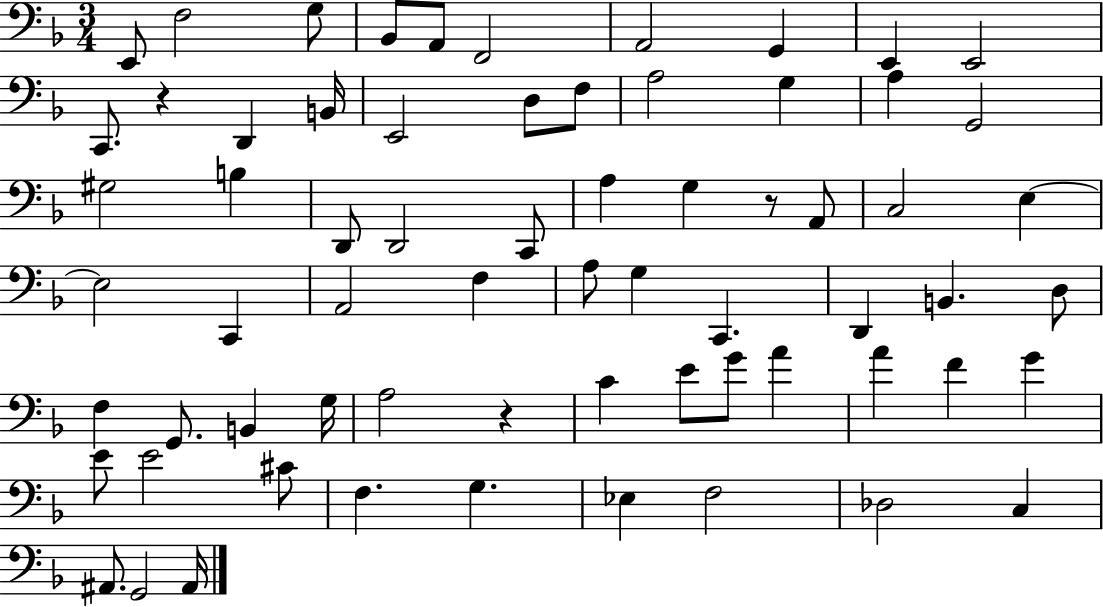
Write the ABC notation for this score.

X:1
T:
M:3/4
L:1/8
K:F clef=bass
E,, F,4 G, | B,, A,, F,,4 | A,,4 G,,2 | E,,2 E,,4 |
C,,3/2 z2 D,,2 =B,,/2 | E,,4 D, F, | A,4 G,2 | A,2 G,,4 |
^G,4 =B,2 | D,, D,,4 C,, | A,2 G,2 z A,, | C,4 E,2- |
E,4 C,,2 | A,,4 F,2 | A, G,2 C,,3 | D,,2 =B,,3 D, |
F,2 G,,3/2 =B,,2 G,/2 | A,4 z2 | C2 E G A2 | A2 F2 G2 |
E E4 ^C | F,3 G,3 | _E,2 F,4 | _D,4 C,2 |
^A,,3/2 G,,4 ^A,,/2 |]